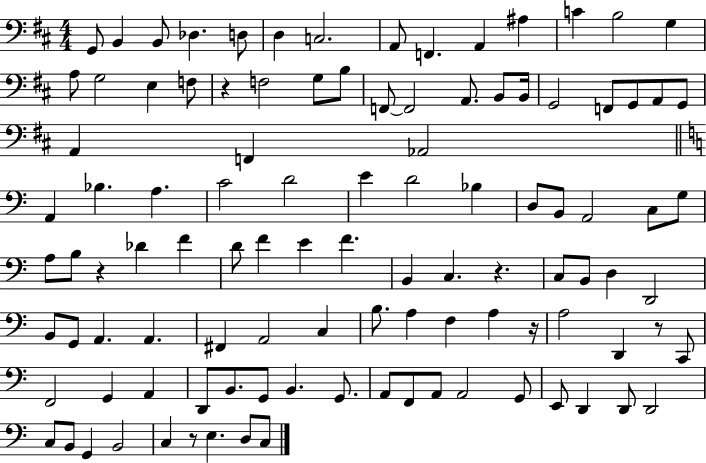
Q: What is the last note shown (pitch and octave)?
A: C3